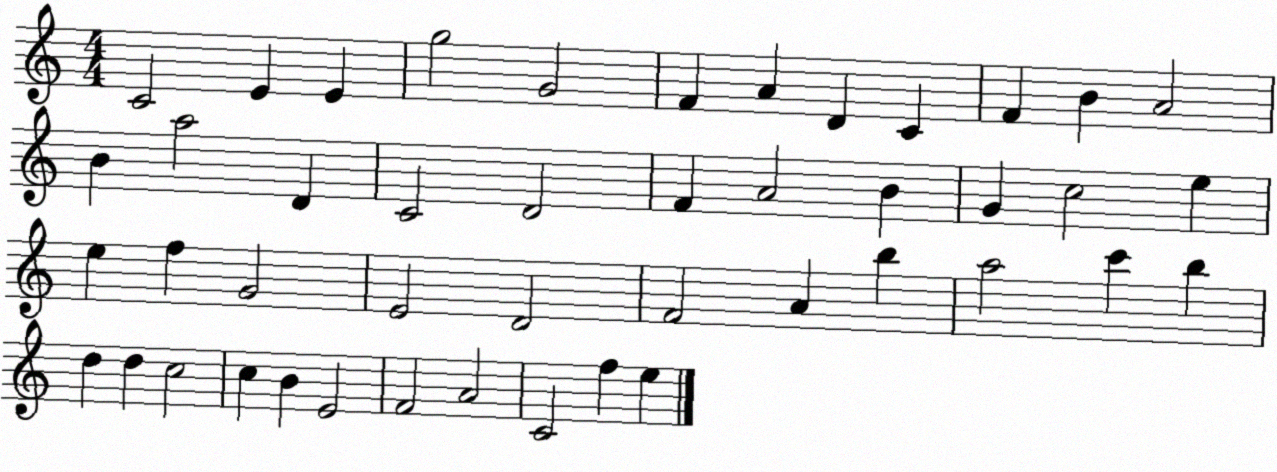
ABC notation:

X:1
T:
M:4/4
L:1/8
K:C
C4 E2 E2 | g4 G4 | F2 A2 D2 C2 | F2 B2 A4 |
B2 a4 D2 | C4 D4 | F2 A4 B2 | G2 c4 e2 |
e2 f2 G4 | E4 D4 | F4 A2 b2 | a4 c'2 b2 |
d2 d2 c4 | c2 B2 E4 | F4 A4 | C4 f2 e2 |]